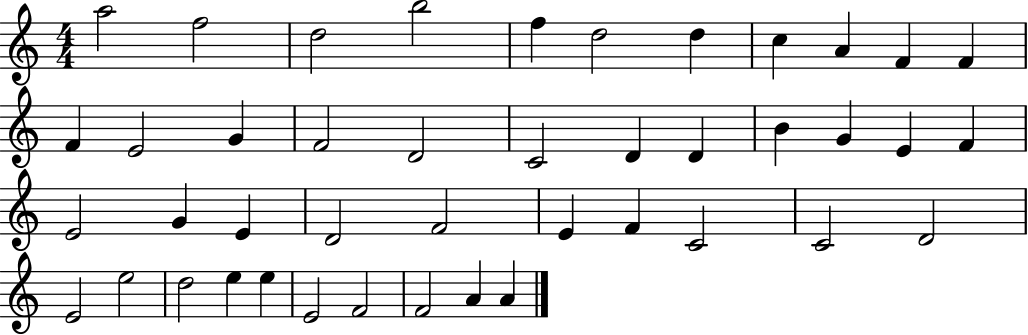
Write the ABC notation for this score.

X:1
T:
M:4/4
L:1/8
K:C
a4 f4 | d4 b4 | f2 d4 d2 | c2 A2 F2 F2 |
F2 E4 G2 | F4 D4 | C4 D2 D2 | B2 G2 E2 F2 |
E4 G2 E2 | D4 F4 | E2 F2 C4 | C4 D4 |
E4 e4 | d4 e2 e2 | E4 F4 | F4 A2 A2 |]